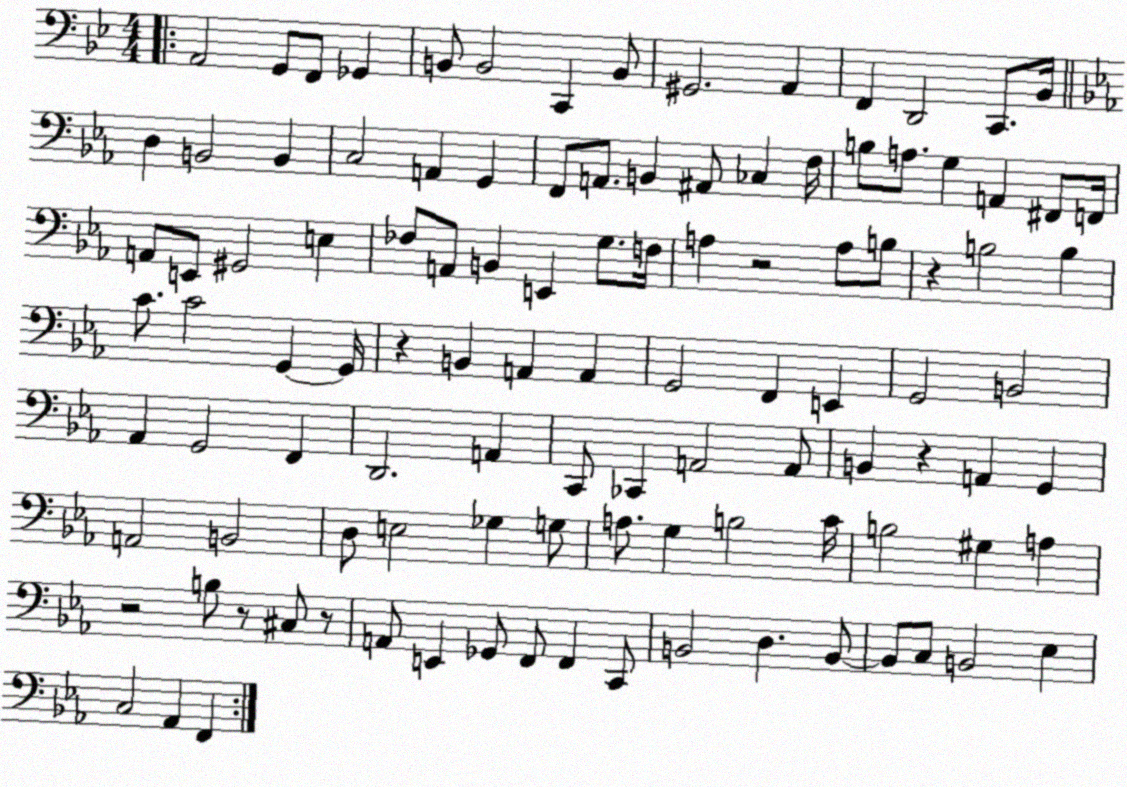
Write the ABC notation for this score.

X:1
T:
M:4/4
L:1/8
K:Bb clef=bass
|: A,,4 G,, F,, _G,,2 | =B,, =B,,4 C,,2 =B,, | ^G,,6 A,,2 | F,,2 D,,4 C,,3/2 B,,/2 ||
K:Eb clef=bass
D,2 =B,,4 =B,,2 | C,4 =A,,2 G,,2 | F,, =A,,3/2 =B,,2 ^A,, _C,2 F,/2 | =B, =A,3/2 G,2 =A,,2 ^F,, =F,,/2 |
=A,, =E,, ^G,,4 =E,2 | _F, =A,, =B,,2 =E,,2 G,3/2 =F,/2 | =A,2 z4 =A, =B, | z2 =B,4 =B,2 |
C3/2 C4 G,,2- G,,/2 | z2 =B,,2 =A,,2 =A,,2 | G,,4 F,,2 =E,,2 | G,,4 =B,,4 |
A,,2 G,,4 F,,2 | D,,6 =A,,2 | C,, _C,,2 =A,,4 =A,, | =B,,2 z2 =A,,2 G,,2 |
=A,,4 =B,,4 | D, =E,4 _G,2 =G, | =A,3/2 G,2 =B,4 C/2 | =B,4 ^G,2 =A,2 |
z4 =B, z ^C, z | =A,, =E,,2 _G,, F,, F,,2 C,, | =B,,4 D,3 =B,,- | =B,, C, =B,,4 E,2 |
C,4 A,,2 F,,2 :|